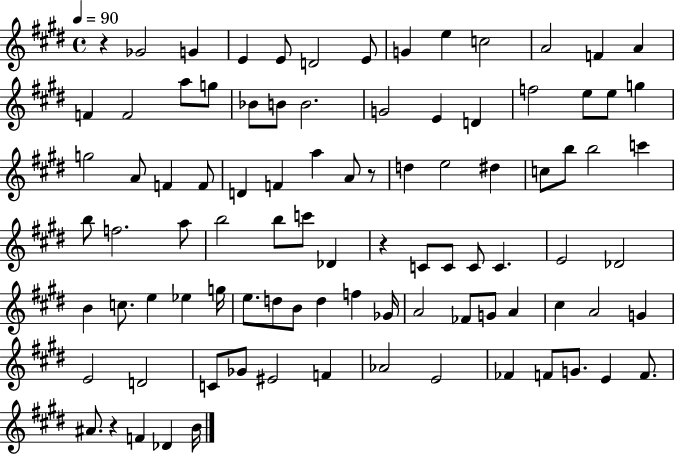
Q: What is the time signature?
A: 4/4